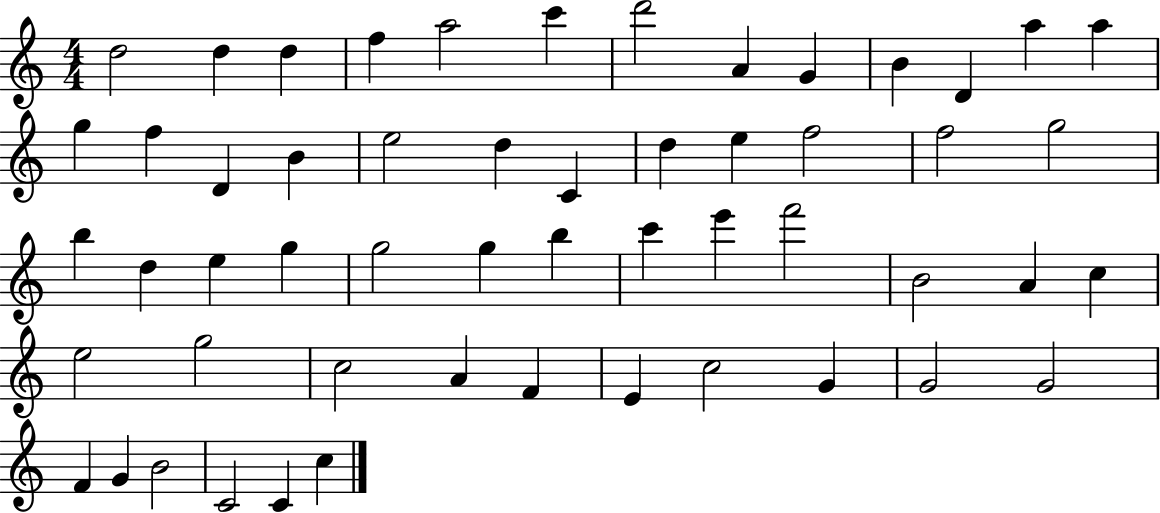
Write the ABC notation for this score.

X:1
T:
M:4/4
L:1/8
K:C
d4 d2 d2 | f2 a4 c'2 | d'4 A2 G2 | B2 D2 a2 a2 |
g2 f2 D2 B2 | e4 d2 C2 | d2 e2 f4 | f4 g4 |
b2 d2 e2 g2 | g4 g2 b2 | c'2 e'2 f'4 | B4 A2 c2 |
e4 g4 | c4 A2 F2 | E2 c4 G2 | G4 G4 |
F2 G2 B4 | C4 C2 c2 |]